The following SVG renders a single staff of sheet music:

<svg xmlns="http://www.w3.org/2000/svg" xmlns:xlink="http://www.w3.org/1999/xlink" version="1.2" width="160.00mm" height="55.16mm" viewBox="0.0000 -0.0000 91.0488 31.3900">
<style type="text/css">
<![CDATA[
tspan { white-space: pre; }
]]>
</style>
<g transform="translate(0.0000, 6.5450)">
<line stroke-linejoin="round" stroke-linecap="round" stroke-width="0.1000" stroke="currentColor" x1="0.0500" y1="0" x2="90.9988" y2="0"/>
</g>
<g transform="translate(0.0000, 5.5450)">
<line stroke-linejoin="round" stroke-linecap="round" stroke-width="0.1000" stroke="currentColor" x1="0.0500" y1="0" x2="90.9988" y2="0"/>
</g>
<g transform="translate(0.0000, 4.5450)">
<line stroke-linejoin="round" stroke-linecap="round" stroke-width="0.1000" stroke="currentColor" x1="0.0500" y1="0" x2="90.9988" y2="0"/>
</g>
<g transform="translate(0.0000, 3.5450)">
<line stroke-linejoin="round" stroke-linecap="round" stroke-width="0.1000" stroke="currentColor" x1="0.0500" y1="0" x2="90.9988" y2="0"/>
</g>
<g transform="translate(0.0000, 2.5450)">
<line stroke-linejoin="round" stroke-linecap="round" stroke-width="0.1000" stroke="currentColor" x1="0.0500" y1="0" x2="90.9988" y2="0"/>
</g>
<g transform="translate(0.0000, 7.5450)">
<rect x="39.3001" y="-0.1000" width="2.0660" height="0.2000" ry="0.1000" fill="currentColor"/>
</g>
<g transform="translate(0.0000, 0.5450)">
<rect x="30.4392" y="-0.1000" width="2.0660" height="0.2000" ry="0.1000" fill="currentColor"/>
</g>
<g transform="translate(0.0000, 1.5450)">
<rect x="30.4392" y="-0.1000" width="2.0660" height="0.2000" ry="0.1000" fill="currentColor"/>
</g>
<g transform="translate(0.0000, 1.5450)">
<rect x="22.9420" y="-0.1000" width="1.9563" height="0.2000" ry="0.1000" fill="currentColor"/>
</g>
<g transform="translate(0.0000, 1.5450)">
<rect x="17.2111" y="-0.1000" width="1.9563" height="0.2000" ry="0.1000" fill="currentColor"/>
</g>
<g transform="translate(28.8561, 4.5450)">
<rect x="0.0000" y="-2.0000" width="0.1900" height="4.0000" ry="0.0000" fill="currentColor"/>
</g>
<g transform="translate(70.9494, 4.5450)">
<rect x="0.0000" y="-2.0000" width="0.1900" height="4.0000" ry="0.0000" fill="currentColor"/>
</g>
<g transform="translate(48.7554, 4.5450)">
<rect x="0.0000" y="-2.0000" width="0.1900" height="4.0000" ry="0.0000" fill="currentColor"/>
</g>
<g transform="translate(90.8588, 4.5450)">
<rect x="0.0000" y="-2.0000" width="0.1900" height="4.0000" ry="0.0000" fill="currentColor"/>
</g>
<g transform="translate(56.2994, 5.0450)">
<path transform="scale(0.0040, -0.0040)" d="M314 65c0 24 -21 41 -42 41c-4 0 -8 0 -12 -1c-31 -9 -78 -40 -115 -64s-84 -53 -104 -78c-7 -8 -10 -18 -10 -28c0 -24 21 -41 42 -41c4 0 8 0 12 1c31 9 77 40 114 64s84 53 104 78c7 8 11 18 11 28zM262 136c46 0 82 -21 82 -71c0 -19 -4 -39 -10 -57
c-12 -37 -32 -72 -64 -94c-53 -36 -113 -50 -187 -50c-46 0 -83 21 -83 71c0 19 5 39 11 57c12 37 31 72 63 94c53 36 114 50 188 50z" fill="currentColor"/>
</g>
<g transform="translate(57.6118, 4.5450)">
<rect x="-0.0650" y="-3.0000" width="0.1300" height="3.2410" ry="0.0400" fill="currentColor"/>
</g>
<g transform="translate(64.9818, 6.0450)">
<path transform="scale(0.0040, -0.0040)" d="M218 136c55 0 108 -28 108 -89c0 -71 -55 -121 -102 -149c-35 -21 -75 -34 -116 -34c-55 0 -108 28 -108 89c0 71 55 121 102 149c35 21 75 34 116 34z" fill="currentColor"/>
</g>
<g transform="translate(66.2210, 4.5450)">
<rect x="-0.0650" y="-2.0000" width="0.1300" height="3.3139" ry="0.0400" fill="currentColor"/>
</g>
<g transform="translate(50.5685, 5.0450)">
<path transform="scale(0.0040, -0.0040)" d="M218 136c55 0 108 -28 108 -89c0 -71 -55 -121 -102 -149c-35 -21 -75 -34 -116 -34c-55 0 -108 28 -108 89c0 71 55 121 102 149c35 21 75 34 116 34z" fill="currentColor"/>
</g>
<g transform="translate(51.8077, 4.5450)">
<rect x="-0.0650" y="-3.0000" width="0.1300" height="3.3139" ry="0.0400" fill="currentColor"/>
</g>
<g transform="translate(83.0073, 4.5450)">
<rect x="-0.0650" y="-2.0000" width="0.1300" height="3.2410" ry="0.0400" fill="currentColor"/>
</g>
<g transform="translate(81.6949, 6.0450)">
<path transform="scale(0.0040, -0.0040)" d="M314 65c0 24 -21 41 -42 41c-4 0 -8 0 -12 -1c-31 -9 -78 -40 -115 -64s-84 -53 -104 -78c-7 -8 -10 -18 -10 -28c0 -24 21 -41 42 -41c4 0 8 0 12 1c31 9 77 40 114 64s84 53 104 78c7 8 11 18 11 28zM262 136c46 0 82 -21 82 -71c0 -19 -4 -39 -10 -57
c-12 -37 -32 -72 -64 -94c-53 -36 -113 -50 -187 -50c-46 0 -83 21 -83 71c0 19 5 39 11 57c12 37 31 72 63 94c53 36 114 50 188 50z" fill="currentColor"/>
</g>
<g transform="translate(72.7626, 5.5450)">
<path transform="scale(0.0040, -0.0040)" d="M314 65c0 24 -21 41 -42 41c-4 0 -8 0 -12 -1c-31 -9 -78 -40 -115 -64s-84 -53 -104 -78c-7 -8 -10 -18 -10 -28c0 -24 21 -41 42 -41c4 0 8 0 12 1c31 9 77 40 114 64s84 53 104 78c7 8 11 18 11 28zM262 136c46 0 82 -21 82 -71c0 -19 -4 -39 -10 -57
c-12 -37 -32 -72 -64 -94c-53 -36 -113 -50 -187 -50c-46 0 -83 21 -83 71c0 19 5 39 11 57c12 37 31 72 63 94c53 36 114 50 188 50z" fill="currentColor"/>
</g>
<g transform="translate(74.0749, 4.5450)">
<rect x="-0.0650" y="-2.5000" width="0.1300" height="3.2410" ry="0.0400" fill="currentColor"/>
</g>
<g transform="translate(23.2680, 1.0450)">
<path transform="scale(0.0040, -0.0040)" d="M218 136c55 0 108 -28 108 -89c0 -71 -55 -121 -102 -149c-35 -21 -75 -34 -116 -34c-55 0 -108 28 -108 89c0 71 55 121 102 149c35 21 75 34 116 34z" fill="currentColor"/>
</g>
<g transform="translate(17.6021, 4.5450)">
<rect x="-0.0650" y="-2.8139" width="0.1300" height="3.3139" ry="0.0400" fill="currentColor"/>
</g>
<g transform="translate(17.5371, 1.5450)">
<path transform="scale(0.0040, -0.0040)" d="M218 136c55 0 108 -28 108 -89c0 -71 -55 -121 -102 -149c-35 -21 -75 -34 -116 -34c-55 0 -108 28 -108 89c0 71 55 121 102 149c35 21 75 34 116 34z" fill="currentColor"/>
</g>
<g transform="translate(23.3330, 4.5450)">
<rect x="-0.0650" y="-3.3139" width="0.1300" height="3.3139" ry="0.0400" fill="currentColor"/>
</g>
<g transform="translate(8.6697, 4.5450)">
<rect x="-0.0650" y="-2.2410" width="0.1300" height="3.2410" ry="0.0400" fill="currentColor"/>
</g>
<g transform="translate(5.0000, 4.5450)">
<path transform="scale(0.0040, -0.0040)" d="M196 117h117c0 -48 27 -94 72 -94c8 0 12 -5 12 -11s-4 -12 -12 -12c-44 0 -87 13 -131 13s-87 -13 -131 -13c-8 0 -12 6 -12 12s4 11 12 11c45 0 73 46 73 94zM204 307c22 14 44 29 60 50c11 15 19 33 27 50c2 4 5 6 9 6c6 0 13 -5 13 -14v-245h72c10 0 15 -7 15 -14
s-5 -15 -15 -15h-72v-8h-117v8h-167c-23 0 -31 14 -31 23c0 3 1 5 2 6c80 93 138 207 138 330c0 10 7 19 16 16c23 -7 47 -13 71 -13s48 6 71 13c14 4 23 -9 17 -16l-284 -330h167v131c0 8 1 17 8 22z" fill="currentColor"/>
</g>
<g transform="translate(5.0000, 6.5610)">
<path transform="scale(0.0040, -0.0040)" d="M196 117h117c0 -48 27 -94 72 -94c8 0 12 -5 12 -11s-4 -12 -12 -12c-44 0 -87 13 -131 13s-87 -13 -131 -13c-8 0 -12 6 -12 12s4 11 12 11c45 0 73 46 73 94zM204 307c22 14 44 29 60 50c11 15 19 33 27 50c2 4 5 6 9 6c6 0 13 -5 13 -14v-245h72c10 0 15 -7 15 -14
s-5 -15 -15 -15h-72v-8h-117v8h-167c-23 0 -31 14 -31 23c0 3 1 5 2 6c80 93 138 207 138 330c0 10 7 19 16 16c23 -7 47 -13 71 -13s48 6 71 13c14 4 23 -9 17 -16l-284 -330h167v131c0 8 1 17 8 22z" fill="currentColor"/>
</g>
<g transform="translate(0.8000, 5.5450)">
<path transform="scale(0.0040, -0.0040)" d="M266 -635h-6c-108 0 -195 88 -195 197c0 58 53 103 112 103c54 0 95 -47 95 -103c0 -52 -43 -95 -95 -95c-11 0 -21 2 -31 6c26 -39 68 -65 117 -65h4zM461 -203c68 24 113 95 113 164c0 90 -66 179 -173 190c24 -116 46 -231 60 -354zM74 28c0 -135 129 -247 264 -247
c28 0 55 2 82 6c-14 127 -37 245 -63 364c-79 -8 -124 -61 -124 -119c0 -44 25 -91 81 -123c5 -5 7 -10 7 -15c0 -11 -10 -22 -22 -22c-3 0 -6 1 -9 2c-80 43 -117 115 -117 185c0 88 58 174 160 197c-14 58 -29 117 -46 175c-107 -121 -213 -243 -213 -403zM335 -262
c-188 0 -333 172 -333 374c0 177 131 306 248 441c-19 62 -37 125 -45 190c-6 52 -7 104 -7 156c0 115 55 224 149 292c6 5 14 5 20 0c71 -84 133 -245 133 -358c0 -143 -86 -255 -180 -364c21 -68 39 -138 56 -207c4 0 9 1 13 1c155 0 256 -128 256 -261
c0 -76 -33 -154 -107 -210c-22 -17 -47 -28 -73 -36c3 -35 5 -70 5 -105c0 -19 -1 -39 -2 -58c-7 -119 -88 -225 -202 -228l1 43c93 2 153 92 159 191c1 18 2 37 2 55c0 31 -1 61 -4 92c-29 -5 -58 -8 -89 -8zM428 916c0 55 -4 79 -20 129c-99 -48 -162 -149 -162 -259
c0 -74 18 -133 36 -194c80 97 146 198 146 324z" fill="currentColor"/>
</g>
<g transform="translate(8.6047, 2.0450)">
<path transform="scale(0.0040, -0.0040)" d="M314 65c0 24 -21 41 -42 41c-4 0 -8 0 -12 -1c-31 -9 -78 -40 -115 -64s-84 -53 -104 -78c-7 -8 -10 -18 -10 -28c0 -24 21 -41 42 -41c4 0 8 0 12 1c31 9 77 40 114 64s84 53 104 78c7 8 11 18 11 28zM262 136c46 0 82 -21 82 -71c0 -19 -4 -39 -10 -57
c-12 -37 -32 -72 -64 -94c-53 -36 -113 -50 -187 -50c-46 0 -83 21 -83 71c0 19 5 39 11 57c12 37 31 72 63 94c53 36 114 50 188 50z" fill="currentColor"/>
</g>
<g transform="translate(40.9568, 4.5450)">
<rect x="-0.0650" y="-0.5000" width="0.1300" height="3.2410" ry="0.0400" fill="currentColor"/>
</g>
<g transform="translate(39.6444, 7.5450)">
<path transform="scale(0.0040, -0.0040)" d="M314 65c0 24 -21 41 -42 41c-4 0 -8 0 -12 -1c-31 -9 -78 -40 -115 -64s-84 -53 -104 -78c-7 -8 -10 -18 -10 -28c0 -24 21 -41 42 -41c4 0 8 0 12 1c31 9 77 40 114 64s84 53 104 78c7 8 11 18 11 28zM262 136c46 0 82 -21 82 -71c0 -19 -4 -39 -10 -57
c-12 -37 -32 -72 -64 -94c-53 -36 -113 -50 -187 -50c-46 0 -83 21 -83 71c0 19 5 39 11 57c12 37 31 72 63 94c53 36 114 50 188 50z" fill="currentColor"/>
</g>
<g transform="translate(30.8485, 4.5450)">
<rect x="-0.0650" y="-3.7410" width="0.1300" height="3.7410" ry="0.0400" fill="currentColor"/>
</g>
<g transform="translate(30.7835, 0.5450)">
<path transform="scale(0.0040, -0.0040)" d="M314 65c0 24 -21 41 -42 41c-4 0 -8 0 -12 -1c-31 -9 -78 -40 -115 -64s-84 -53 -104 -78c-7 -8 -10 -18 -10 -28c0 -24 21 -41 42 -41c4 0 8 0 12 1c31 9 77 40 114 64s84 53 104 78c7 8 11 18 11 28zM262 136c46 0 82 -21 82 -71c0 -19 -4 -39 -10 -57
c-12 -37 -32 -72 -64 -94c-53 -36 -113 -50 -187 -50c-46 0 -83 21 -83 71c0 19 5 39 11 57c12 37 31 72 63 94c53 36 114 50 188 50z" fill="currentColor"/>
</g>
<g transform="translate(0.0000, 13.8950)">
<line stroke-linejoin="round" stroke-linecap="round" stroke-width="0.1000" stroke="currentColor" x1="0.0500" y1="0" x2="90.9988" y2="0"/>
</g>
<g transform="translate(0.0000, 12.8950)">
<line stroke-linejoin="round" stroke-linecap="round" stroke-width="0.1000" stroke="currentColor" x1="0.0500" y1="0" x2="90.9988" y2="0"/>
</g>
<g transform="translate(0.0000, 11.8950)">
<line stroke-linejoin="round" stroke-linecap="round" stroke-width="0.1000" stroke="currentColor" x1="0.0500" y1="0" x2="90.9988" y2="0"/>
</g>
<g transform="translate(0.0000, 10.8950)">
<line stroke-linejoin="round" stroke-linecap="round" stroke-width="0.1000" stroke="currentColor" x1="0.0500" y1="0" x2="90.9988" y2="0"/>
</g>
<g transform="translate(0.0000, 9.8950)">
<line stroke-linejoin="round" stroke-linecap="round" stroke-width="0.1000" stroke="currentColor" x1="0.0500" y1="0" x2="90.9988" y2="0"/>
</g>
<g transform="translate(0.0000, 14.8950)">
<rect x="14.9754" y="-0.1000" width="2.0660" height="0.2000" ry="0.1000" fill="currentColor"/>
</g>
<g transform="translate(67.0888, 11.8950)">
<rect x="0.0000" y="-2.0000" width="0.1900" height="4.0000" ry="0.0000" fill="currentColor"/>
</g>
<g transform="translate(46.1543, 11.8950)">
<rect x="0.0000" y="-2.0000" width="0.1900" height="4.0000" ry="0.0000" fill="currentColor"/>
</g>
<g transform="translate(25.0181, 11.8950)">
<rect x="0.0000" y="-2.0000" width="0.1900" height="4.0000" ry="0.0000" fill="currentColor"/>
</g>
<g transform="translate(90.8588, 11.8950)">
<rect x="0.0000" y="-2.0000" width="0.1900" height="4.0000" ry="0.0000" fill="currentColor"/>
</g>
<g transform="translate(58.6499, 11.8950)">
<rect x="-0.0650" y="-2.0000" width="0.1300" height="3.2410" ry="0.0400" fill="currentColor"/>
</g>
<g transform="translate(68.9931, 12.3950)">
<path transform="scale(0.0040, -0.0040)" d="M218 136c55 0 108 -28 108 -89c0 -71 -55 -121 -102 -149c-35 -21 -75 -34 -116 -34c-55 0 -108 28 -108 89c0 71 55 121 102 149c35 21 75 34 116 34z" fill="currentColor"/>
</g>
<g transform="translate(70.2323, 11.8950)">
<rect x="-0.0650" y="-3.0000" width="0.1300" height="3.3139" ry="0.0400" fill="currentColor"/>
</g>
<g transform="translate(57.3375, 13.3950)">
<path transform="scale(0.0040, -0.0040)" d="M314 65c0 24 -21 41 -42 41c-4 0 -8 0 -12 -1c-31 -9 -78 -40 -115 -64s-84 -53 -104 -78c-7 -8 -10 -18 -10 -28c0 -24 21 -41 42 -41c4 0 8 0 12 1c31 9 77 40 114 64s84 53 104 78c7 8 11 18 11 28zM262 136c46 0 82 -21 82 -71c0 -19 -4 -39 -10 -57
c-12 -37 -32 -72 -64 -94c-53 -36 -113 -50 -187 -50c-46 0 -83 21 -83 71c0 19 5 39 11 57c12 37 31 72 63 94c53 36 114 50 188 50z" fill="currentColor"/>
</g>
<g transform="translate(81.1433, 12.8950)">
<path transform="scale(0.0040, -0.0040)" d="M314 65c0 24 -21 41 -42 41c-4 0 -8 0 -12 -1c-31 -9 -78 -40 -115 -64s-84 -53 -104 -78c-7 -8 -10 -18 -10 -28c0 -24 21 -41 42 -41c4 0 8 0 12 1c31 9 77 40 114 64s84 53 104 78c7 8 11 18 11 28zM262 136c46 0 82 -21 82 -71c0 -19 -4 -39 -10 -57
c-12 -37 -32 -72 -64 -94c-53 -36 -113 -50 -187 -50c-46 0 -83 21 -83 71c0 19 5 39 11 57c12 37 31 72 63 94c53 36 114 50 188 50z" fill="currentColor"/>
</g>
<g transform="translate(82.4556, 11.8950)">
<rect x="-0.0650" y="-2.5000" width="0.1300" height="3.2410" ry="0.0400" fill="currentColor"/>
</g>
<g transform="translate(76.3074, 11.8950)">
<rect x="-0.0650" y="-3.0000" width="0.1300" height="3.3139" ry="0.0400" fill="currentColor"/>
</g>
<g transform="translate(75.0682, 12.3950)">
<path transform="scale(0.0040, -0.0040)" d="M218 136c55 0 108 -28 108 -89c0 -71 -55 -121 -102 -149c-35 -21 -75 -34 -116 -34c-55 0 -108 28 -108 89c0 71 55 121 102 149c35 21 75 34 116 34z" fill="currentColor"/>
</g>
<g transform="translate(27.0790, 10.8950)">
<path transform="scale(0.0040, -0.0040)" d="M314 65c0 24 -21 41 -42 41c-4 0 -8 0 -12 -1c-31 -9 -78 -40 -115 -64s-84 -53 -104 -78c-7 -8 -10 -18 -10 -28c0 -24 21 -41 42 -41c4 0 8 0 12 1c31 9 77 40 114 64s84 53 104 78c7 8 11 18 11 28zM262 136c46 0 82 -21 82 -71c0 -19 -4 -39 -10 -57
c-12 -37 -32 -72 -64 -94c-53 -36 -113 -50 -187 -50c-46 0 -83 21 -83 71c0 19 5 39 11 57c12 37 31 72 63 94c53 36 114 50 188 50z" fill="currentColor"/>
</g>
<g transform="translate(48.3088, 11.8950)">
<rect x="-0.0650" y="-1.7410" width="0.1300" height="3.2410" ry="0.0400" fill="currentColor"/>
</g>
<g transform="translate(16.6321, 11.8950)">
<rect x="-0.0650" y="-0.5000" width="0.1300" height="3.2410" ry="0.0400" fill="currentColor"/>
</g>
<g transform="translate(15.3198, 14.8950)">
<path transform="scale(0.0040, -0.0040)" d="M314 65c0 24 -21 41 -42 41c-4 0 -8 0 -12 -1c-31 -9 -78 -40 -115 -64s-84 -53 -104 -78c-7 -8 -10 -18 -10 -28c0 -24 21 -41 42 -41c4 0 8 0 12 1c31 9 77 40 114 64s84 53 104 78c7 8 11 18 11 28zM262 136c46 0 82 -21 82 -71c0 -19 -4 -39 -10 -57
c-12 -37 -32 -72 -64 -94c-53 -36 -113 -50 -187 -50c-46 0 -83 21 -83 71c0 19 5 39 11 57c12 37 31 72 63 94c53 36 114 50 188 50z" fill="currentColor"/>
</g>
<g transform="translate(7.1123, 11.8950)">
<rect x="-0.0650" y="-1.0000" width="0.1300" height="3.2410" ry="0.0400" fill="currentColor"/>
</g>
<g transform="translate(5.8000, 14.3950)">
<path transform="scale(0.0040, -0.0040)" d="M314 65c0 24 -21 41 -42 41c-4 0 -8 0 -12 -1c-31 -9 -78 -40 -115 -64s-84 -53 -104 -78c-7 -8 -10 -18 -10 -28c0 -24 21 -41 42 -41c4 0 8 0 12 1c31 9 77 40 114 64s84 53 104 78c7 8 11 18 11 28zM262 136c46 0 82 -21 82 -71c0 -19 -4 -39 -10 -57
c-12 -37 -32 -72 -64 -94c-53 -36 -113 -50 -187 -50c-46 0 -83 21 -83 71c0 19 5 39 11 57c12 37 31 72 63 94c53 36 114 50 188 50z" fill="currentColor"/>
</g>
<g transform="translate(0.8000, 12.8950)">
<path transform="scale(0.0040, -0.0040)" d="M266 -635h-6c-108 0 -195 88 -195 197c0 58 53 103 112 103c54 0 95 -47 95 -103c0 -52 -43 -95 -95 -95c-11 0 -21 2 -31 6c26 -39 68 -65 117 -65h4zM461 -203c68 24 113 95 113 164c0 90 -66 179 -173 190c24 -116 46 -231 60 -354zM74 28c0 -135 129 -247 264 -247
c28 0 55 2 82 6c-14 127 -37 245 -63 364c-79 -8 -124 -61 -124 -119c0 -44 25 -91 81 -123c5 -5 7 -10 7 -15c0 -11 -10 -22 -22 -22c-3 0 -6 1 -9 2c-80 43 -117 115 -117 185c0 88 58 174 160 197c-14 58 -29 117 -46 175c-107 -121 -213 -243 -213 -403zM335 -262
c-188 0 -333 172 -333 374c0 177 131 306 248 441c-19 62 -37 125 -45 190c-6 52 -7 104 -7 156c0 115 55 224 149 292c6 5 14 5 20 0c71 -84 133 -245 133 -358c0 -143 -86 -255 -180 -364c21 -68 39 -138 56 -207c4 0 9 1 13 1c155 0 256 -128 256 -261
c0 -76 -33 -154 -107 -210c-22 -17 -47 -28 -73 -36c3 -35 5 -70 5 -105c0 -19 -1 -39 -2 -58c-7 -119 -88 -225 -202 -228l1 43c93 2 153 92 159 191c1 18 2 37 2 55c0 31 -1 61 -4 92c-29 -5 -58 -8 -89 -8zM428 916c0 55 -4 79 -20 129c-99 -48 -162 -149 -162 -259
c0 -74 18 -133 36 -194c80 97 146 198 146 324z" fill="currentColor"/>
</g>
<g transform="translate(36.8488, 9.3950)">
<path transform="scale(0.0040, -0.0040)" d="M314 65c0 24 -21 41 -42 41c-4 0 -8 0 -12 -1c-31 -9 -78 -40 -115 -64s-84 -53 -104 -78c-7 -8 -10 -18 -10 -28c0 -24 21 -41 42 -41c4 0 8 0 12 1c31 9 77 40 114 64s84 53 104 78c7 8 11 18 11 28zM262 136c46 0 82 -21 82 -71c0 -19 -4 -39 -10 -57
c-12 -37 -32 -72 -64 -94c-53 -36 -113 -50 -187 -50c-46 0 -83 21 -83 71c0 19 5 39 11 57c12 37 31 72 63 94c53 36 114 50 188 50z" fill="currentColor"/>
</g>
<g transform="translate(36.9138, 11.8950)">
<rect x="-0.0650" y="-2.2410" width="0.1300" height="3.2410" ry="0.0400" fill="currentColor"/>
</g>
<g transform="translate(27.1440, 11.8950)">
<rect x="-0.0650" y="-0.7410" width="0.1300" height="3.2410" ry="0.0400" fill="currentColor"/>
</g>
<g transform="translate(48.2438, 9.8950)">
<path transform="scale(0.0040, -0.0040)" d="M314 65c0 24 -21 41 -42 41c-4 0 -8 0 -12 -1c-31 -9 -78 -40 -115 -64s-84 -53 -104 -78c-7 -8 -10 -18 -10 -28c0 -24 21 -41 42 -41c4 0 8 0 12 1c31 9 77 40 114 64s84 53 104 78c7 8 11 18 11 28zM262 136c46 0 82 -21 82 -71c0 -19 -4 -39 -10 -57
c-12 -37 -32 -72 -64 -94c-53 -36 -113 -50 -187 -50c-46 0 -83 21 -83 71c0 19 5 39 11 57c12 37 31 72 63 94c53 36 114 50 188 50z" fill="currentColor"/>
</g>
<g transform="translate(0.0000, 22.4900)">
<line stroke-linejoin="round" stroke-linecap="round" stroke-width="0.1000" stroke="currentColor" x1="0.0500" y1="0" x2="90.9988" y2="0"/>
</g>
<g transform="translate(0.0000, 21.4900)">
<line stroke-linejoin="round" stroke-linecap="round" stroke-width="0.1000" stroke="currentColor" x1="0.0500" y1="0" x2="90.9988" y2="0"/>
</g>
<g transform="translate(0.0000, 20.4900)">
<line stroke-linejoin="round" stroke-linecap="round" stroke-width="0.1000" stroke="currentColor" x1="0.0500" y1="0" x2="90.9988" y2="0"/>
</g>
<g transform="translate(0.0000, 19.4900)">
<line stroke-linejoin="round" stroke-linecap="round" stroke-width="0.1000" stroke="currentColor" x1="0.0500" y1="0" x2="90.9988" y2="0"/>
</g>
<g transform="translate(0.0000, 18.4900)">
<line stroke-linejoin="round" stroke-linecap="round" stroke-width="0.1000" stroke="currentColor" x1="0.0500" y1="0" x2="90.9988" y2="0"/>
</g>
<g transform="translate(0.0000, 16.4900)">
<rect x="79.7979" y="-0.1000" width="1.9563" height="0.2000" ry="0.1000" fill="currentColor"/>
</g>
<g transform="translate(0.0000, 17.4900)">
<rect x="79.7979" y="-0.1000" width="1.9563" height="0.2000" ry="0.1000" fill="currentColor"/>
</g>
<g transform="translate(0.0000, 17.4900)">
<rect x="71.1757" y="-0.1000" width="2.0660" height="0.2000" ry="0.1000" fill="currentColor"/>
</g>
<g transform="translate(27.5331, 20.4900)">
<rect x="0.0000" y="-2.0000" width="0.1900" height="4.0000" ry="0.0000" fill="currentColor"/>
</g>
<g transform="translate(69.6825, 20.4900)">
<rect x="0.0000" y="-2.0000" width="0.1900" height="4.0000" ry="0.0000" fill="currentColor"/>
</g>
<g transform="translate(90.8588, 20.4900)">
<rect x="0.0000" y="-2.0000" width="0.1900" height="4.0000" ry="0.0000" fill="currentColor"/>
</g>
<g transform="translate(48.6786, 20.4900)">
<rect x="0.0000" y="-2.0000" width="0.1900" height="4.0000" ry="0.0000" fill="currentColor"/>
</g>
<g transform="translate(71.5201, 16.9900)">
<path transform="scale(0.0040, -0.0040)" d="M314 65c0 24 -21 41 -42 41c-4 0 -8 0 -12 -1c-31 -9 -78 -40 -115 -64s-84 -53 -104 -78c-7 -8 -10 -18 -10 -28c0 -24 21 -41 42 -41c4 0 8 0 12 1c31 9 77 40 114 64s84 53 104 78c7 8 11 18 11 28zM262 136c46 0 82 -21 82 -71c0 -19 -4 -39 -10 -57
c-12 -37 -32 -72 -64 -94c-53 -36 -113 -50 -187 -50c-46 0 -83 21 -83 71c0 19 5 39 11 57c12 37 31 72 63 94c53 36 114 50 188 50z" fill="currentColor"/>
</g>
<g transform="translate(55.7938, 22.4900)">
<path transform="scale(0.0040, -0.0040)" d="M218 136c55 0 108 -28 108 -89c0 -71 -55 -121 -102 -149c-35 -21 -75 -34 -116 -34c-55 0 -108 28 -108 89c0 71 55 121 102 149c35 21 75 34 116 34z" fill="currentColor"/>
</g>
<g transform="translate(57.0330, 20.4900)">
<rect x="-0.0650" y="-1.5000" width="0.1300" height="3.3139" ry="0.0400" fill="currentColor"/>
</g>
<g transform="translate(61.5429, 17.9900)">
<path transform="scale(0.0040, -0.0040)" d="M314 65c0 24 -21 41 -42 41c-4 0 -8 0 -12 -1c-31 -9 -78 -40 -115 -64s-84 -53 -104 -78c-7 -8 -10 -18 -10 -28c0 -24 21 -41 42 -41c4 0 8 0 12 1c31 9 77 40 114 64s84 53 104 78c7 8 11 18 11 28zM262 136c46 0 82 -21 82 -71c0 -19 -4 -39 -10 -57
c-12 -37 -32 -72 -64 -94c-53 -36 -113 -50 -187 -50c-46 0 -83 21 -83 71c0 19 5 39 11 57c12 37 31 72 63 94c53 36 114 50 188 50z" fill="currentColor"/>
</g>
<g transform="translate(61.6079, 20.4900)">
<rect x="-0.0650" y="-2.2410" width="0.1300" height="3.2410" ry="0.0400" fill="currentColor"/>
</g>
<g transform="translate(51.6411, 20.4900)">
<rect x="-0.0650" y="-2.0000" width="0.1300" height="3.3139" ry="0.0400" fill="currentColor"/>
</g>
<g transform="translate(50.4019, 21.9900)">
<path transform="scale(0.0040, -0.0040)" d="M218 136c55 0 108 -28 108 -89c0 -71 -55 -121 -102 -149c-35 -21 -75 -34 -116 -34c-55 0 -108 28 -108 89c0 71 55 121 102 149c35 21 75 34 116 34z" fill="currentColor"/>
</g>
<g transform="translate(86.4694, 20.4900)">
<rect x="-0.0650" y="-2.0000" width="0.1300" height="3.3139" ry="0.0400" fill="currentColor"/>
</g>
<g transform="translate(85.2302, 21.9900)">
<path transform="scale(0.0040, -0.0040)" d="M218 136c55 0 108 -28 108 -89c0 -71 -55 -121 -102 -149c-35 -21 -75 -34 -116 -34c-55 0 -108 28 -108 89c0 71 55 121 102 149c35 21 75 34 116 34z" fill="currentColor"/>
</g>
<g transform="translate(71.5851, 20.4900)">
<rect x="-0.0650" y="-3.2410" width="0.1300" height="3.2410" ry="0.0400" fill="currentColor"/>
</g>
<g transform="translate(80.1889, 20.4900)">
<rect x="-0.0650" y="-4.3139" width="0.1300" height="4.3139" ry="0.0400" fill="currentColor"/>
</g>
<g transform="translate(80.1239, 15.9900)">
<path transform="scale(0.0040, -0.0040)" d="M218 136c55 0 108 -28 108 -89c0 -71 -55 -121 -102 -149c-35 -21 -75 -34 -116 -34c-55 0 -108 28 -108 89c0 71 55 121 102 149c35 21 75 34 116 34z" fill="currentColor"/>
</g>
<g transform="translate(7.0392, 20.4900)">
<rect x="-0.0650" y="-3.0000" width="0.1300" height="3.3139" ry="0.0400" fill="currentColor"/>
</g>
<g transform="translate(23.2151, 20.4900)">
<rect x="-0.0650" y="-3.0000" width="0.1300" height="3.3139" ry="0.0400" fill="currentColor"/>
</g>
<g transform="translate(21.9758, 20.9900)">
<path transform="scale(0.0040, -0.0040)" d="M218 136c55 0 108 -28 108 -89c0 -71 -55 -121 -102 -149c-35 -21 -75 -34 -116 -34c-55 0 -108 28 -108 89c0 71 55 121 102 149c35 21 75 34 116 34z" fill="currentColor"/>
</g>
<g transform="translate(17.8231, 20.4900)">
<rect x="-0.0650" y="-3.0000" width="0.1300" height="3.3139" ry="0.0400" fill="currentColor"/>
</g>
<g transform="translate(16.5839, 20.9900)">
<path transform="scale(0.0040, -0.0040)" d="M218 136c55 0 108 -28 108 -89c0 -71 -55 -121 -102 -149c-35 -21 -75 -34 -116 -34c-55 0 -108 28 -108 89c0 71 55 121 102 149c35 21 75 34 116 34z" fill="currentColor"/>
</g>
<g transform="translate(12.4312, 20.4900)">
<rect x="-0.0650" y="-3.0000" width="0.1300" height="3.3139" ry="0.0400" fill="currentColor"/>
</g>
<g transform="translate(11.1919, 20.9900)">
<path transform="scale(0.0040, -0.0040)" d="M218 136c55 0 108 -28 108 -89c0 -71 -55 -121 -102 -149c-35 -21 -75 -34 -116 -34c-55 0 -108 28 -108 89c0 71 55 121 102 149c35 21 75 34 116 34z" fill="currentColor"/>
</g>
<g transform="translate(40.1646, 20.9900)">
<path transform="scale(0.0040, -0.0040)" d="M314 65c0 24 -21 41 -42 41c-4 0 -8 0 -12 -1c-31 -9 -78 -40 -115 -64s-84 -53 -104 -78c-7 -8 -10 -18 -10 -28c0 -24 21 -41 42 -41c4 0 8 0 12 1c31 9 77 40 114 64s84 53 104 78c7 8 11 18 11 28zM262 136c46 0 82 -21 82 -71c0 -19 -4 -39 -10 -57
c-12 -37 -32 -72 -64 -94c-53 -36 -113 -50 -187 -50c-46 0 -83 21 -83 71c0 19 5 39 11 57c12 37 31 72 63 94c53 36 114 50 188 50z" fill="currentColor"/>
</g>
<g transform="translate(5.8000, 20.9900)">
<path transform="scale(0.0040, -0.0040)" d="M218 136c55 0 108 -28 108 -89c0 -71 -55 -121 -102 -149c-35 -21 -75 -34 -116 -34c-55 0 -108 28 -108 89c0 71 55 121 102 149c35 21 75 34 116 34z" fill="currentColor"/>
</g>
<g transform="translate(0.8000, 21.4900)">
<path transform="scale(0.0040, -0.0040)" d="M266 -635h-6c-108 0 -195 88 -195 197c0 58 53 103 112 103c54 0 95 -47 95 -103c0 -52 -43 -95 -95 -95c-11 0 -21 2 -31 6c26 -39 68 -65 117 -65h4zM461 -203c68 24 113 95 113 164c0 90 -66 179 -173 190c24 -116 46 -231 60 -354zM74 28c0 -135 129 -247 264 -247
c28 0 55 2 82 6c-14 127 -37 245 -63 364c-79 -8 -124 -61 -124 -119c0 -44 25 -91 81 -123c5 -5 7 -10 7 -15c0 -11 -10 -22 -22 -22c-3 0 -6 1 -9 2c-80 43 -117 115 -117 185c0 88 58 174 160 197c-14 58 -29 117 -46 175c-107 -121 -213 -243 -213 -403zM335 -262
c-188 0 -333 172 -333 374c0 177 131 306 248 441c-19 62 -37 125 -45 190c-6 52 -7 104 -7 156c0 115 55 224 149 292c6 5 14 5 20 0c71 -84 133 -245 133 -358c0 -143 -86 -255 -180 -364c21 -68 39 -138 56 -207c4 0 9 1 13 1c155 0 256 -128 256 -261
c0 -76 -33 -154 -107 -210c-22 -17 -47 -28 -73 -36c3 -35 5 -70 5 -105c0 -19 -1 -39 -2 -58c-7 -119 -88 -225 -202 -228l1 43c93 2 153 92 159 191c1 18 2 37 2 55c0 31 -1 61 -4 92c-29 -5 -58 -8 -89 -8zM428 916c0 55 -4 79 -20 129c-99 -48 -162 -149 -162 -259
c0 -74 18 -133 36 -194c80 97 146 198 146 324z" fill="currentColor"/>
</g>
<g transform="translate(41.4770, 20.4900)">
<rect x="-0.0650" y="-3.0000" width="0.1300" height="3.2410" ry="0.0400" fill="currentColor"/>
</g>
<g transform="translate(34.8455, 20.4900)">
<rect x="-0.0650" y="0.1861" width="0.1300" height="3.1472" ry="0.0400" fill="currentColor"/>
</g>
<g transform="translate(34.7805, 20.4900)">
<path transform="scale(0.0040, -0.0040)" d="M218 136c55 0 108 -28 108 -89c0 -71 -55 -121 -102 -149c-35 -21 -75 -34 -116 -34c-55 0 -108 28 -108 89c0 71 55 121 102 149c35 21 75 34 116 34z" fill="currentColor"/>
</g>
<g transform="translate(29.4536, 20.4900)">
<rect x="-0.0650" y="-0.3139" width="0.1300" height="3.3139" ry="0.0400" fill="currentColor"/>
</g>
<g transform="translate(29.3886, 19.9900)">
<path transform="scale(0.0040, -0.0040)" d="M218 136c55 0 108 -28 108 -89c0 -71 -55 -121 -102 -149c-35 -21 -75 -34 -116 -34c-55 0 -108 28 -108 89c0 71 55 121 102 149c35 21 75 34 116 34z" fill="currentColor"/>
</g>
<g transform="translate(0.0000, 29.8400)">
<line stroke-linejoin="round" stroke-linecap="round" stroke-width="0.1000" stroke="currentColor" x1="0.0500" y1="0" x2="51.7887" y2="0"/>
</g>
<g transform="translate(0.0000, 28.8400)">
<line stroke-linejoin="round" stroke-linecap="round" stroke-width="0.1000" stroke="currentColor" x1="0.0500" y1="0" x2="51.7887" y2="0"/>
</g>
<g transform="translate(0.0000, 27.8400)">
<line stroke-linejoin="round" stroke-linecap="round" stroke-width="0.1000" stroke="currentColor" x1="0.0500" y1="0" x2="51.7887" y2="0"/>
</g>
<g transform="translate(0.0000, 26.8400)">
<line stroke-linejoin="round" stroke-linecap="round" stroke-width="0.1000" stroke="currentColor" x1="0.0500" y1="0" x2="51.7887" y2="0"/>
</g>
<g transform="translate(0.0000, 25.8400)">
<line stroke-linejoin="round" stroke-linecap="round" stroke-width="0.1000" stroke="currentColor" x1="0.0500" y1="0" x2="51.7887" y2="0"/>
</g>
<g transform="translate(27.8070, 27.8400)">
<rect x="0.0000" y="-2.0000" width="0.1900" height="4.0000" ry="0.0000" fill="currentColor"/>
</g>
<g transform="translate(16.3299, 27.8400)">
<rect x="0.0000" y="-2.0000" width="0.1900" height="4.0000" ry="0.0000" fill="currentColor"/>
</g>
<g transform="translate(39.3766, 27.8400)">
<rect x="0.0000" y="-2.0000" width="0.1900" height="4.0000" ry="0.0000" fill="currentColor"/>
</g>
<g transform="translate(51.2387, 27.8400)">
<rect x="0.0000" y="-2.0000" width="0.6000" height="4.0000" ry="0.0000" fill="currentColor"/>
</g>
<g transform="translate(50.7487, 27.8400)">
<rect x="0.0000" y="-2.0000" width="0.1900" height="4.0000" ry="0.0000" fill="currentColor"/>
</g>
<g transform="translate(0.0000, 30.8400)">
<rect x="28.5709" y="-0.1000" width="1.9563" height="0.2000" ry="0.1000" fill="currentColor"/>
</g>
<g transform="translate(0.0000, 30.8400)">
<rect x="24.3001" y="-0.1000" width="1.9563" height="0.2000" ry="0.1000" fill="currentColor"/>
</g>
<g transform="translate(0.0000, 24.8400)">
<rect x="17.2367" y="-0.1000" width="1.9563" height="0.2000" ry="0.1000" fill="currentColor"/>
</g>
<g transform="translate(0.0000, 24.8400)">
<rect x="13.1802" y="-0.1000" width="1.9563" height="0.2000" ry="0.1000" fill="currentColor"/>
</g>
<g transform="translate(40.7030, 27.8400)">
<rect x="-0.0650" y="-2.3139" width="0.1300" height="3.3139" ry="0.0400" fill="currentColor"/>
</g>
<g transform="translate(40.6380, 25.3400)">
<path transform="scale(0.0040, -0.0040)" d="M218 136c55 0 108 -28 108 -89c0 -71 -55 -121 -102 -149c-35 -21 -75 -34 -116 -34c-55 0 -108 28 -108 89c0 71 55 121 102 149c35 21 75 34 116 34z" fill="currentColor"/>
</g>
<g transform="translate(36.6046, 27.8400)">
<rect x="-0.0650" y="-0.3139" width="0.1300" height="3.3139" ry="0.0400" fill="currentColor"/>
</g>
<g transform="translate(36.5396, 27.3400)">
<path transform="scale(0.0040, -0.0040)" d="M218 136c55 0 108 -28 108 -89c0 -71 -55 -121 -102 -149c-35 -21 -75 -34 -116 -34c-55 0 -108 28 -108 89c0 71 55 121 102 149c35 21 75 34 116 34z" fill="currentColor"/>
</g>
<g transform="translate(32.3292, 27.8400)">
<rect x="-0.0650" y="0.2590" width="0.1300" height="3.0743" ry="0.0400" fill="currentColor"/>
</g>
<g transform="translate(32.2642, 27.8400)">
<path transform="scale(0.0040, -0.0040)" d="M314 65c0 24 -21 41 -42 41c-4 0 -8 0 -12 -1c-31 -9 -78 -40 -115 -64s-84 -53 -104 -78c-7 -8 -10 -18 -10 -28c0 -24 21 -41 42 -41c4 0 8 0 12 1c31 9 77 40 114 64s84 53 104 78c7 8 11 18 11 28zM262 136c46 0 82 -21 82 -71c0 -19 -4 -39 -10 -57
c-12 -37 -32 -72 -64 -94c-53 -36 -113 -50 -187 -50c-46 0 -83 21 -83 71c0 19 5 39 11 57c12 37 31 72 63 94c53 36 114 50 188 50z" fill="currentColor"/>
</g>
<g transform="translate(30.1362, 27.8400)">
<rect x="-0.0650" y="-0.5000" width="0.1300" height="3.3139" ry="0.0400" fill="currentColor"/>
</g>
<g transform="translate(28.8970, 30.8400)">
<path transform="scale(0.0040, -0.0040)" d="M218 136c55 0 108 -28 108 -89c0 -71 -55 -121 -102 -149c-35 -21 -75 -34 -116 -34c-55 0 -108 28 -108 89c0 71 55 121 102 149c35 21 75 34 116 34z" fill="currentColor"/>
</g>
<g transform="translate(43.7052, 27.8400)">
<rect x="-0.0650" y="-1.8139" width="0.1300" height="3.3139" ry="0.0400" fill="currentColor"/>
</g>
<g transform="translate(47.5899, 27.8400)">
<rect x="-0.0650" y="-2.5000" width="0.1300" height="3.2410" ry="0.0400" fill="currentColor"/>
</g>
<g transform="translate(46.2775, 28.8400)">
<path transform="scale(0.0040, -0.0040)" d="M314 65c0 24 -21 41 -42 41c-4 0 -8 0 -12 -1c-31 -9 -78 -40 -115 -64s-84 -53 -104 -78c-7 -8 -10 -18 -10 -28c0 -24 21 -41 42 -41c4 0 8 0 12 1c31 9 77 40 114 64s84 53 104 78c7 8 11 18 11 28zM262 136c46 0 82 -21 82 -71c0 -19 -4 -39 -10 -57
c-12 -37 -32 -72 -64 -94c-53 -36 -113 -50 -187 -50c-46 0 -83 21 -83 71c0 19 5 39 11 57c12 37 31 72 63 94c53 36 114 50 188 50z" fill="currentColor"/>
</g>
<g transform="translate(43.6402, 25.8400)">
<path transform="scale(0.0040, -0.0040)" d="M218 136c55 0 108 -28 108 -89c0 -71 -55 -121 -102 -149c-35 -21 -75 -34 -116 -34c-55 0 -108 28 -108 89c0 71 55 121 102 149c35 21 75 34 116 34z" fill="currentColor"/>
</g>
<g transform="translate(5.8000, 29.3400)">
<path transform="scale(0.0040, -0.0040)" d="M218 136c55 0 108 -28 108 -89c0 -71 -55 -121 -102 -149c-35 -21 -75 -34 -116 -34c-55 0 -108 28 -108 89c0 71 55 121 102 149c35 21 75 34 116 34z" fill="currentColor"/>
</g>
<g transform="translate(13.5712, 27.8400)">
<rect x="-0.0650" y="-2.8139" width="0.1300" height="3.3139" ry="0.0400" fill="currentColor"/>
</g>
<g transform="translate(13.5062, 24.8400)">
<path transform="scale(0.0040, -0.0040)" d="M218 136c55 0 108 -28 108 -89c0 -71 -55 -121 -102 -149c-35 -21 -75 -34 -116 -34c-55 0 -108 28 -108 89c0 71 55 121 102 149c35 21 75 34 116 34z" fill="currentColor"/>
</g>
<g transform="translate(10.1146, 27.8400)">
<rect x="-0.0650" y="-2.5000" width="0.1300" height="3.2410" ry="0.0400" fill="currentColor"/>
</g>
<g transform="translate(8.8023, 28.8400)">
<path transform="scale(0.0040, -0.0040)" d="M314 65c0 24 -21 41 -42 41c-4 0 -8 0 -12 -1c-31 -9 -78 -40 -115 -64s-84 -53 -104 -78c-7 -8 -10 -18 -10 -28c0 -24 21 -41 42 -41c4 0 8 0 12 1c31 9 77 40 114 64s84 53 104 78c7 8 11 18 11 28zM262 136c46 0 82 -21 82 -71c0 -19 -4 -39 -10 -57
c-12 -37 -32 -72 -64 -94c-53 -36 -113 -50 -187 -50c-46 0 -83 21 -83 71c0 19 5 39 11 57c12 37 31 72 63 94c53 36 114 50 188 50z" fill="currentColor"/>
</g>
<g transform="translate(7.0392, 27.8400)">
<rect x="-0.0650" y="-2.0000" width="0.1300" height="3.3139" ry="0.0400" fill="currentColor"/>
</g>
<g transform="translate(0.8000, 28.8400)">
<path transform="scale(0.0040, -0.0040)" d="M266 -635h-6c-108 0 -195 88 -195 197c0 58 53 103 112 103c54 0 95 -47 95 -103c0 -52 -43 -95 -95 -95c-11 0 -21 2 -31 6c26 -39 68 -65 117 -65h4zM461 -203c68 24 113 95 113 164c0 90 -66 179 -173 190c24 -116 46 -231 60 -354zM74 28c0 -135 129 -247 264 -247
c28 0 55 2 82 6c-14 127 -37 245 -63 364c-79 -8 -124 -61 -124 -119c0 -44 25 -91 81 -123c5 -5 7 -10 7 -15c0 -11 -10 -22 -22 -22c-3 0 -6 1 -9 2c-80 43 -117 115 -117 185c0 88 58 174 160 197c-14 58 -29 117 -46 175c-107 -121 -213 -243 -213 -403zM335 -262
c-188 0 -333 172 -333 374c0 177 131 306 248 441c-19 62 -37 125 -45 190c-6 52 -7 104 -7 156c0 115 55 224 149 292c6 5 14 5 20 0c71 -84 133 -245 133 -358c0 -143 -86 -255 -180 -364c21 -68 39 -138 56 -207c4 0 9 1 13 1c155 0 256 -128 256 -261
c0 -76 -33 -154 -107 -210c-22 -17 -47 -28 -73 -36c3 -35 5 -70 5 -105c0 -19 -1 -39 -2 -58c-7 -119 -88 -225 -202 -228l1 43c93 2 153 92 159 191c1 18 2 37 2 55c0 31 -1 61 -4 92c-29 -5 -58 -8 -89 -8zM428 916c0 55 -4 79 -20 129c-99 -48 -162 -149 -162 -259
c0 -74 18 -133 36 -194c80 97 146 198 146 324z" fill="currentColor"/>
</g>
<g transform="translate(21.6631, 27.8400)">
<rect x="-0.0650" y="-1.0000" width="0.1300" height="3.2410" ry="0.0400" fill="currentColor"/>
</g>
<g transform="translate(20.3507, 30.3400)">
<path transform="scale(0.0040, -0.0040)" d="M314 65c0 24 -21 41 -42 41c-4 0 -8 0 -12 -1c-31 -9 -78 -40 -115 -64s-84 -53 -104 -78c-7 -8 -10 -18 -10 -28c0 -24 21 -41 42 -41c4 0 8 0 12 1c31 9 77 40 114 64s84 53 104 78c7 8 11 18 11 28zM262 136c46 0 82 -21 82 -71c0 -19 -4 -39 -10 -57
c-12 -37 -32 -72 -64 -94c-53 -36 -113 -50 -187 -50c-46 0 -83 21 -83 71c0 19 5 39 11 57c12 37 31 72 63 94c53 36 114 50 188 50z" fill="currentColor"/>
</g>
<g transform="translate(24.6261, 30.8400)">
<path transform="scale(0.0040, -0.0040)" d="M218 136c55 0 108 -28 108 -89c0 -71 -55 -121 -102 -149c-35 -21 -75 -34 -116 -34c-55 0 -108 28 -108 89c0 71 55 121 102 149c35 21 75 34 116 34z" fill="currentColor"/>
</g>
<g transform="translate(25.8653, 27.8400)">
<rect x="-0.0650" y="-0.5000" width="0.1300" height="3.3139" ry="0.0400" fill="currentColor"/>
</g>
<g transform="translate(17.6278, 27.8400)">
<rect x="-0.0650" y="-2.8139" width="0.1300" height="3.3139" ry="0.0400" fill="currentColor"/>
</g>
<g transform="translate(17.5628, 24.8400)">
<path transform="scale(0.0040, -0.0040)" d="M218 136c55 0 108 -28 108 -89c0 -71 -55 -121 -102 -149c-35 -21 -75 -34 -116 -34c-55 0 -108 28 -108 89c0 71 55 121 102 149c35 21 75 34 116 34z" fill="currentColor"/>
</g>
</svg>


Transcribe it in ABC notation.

X:1
T:
M:4/4
L:1/8
K:C
g4 a2 b2 | c'4 C4 | A2 A4 F2 | G4 F4 |
D4 C4 | d4 g4 | f4 F4 | A2 A2 G4 |
A2 A2 A2 A2 | c2 B2 A4 | F2 E2 g4 | b4 d'2 F2 |
F2 G4 a2 | a2 D4 C2 | C2 B4 c2 | g2 f2 G4 |]